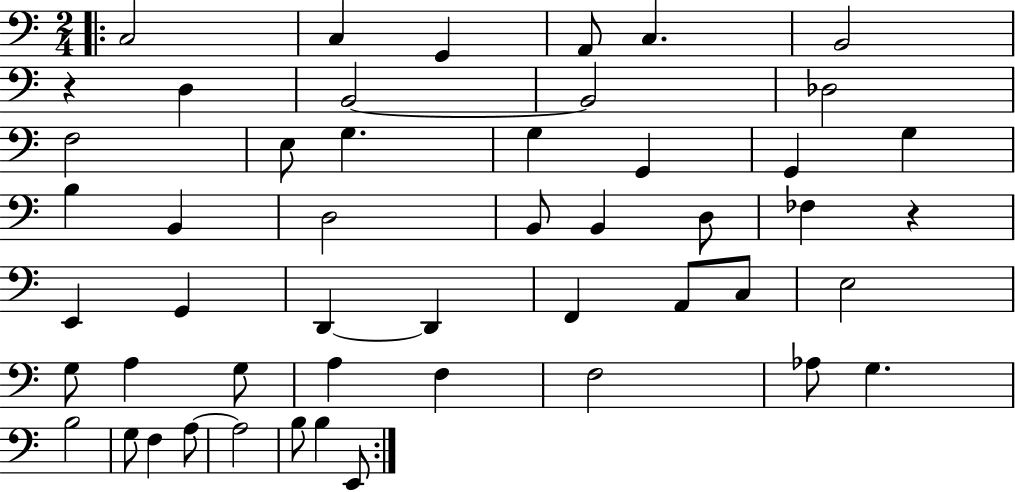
C3/h C3/q G2/q A2/e C3/q. B2/h R/q D3/q B2/h B2/h Db3/h F3/h E3/e G3/q. G3/q G2/q G2/q G3/q B3/q B2/q D3/h B2/e B2/q D3/e Fb3/q R/q E2/q G2/q D2/q D2/q F2/q A2/e C3/e E3/h G3/e A3/q G3/e A3/q F3/q F3/h Ab3/e G3/q. B3/h G3/e F3/q A3/e A3/h B3/e B3/q E2/e